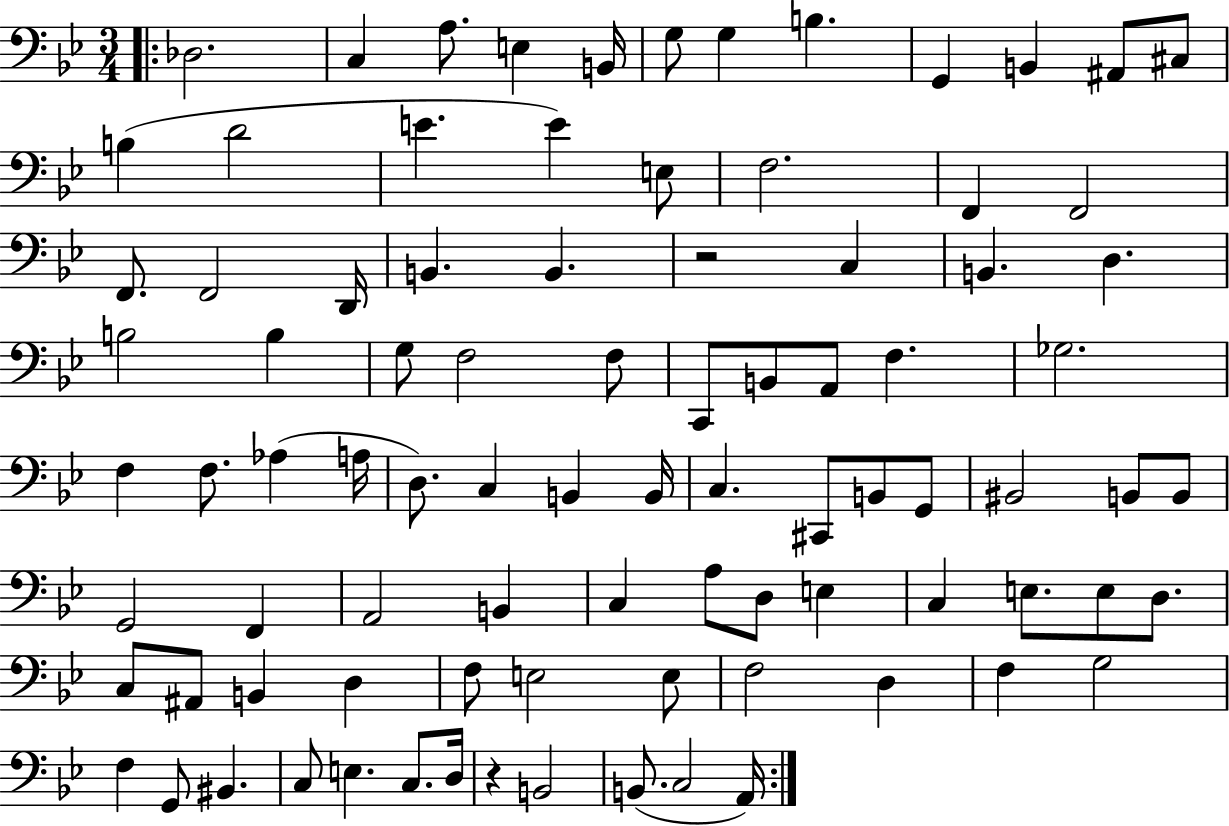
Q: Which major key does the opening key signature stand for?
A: Bb major